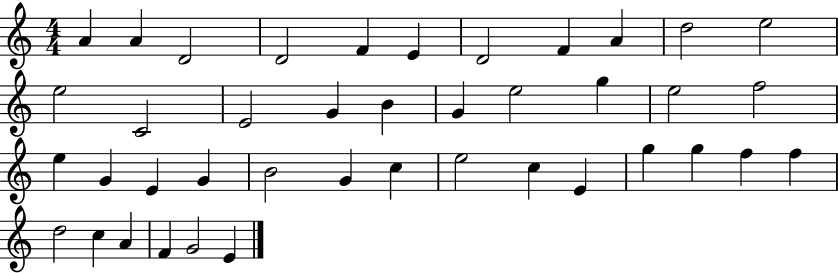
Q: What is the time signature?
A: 4/4